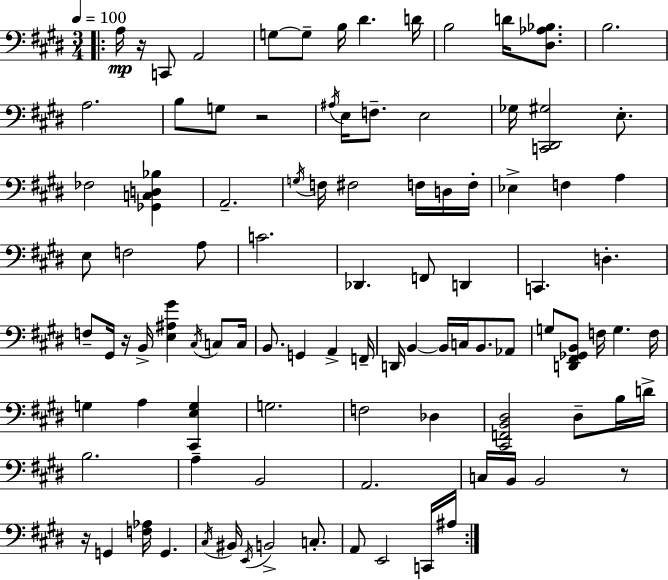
A3/s R/s C2/e A2/h G3/e G3/e B3/s D#4/q. D4/s B3/h D4/s [D#3,Ab3,Bb3]/e. B3/h. A3/h. B3/e G3/e R/h {A#3/s} E3/s F3/e. E3/h Gb3/s [C2,D#2,G#3]/h E3/e. Fb3/h [Gb2,C3,D3,Bb3]/q A2/h. {G3/s} F3/s F#3/h F3/s D3/s F3/s Eb3/q F3/q A3/q E3/e F3/h A3/e C4/h. Db2/q. F2/e D2/q C2/q. D3/q. F3/e G#2/s R/s B2/s [E3,A#3,G#4]/q {C#3/s} C3/e C3/s B2/e. G2/q A2/q F2/s D2/s B2/q B2/s C3/s B2/e. Ab2/e G3/e [D2,F#2,Gb2,B2]/e F3/s G3/q. F3/s G3/q A3/q [C#2,E3,G3]/q G3/h. F3/h Db3/q [C#2,F2,B2,D#3]/h D#3/e B3/s D4/s B3/h. A3/q B2/h A2/h. C3/s B2/s B2/h R/e R/s G2/q [F3,Ab3]/s G2/q. {C#3/s} B#2/s {E2/s} B2/h C3/e. A2/e E2/h C2/s A#3/s